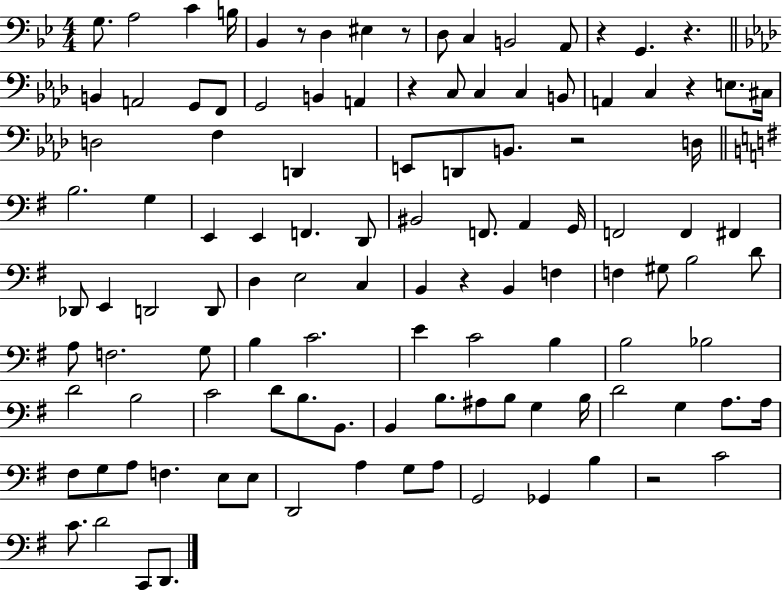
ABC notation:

X:1
T:
M:4/4
L:1/8
K:Bb clef=bass
G,3/2 A,4 C2 =B,/2 | B,,2 z D,2 ^E,2 z | D, C,2 =B,,4 A,, | z2 G,,3 z3 ||
K:Fm clef=bass
=B,,2 =A,,4 G,, F,, | G,,4 =B,,2 =A,,2 | z2 C, C,2 C,2 =B,, | =A,,2 C,2 z2 =E,3/2 ^C,/2 |
=D,4 F,2 =D,,2 | =E,, =D,, =B,,3/2 z4 =D,/2 ||
K:Em clef=bass
B,6 G,2 | E,,2 E,,2 =F,,3 D,, | ^B,,4 =F,,3/2 A,,2 G,,/2 | =F,,4 =F,,2 ^F,,2 |
_D,, E,,2 =D,,4 =D,, | D,2 E,4 C,2 | B,,2 z2 B,,2 =F,2 | =F,2 ^G, B,4 D |
A, =F,6 G, | B,2 C6 | E2 C4 B,2 | B,4 _B,4 |
D4 B,4 | C4 D B,3/2 B,,3/2 | B,,2 B,3/2 ^A, B, G,2 B,/2 | D4 G,2 A,3/2 A,/2 |
F, G, A, =F,3 E, E, | D,,4 A,2 G, A, | G,,4 _G,,2 B,2 | z4 C4 |
C3/2 D4 C,, D,,3/2 |]